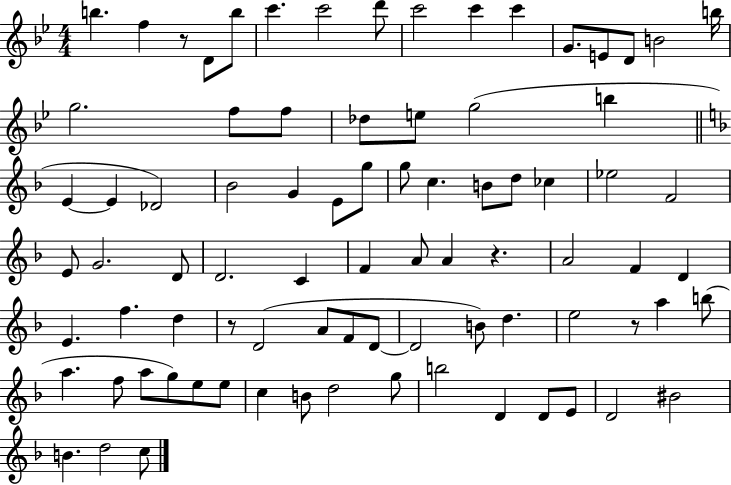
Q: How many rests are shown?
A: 4